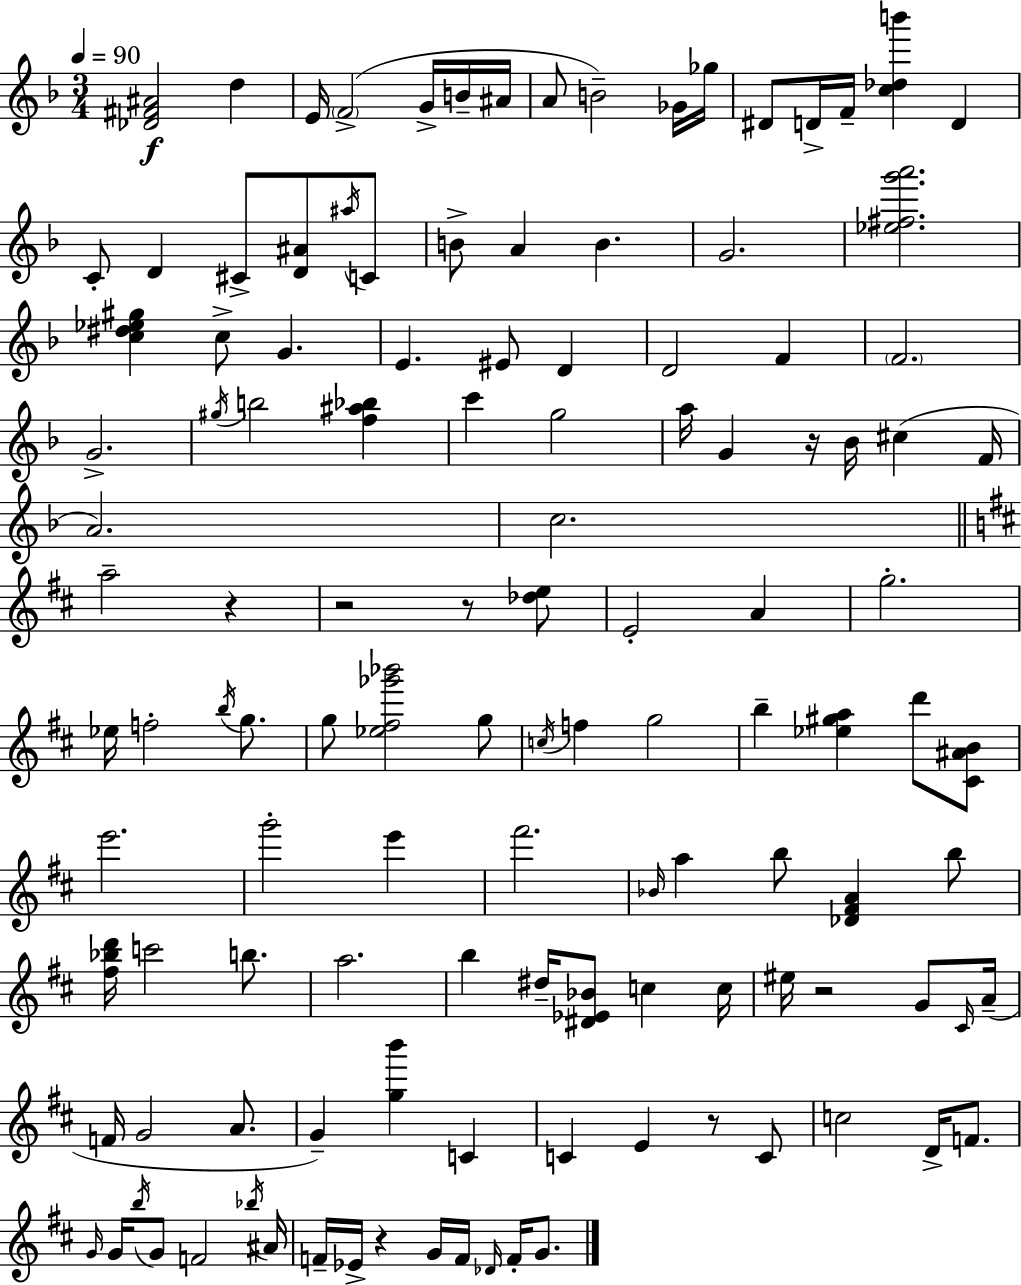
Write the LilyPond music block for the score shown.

{
  \clef treble
  \numericTimeSignature
  \time 3/4
  \key d \minor
  \tempo 4 = 90
  <des' fis' ais'>2\f d''4 | e'16 \parenthesize f'2->( g'16-> b'16-- ais'16 | a'8 b'2--) ges'16 ges''16 | dis'8 d'16-> f'16-- <c'' des'' b'''>4 d'4 | \break c'8-. d'4 cis'8-> <d' ais'>8 \acciaccatura { ais''16 } c'8 | b'8-> a'4 b'4. | g'2. | <ees'' fis'' g''' a'''>2. | \break <c'' dis'' ees'' gis''>4 c''8-> g'4. | e'4. eis'8 d'4 | d'2 f'4 | \parenthesize f'2. | \break g'2.-> | \acciaccatura { gis''16 } b''2 <f'' ais'' bes''>4 | c'''4 g''2 | a''16 g'4 r16 bes'16 cis''4( f'16 | \break a'2.) | c''2. | \bar "||" \break \key d \major a''2-- r4 | r2 r8 <des'' e''>8 | e'2-. a'4 | g''2.-. | \break ees''16 f''2-. \acciaccatura { b''16 } g''8. | g''8 <ees'' fis'' ges''' bes'''>2 g''8 | \acciaccatura { c''16 } f''4 g''2 | b''4-- <ees'' gis'' a''>4 d'''8 <cis' ais' b'>8 | \break e'''2. | g'''2-. e'''4 | fis'''2. | \grace { bes'16 } a''4 b''8 <des' fis' a'>4 b''8 | \break <fis'' bes'' d'''>16 c'''2 b''8. | a''2. | b''4 dis''16-- <dis' ees' bes'>8 c''4 c''16 | eis''16 r2 g'8 \grace { cis'16 } a'16--( | \break f'16 g'2 a'8. | g'4--) <g'' b'''>4 c'4 | c'4 e'4 r8 c'8 | c''2 d'16-> f'8. | \break \grace { g'16 } g'16 \acciaccatura { b''16 } g'8 f'2 \acciaccatura { bes''16 } ais'16 | f'16-- ees'16-> r4 g'16 f'16 \grace { des'16 } f'16-. g'8. | \bar "|."
}